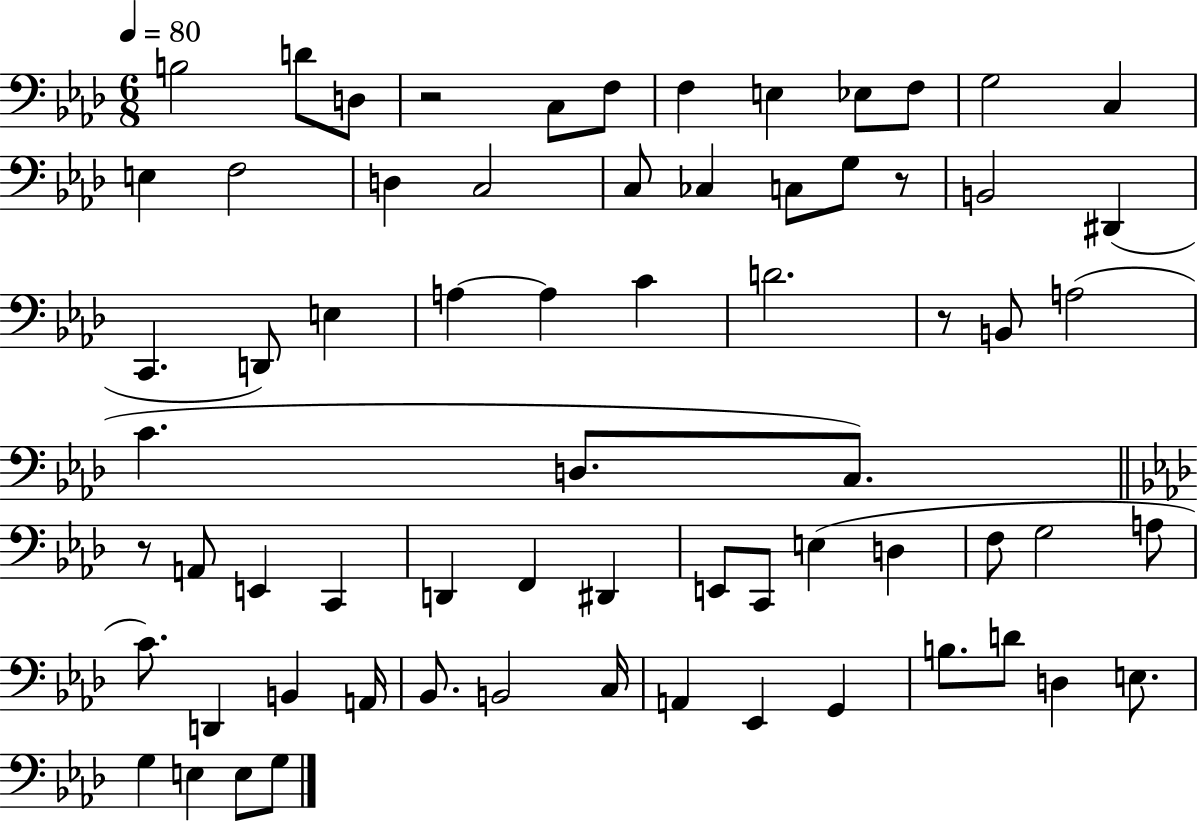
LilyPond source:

{
  \clef bass
  \numericTimeSignature
  \time 6/8
  \key aes \major
  \tempo 4 = 80
  b2 d'8 d8 | r2 c8 f8 | f4 e4 ees8 f8 | g2 c4 | \break e4 f2 | d4 c2 | c8 ces4 c8 g8 r8 | b,2 dis,4( | \break c,4. d,8) e4 | a4~ a4 c'4 | d'2. | r8 b,8 a2( | \break c'4. d8. c8.) | \bar "||" \break \key aes \major r8 a,8 e,4 c,4 | d,4 f,4 dis,4 | e,8 c,8 e4( d4 | f8 g2 a8 | \break c'8.) d,4 b,4 a,16 | bes,8. b,2 c16 | a,4 ees,4 g,4 | b8. d'8 d4 e8. | \break g4 e4 e8 g8 | \bar "|."
}